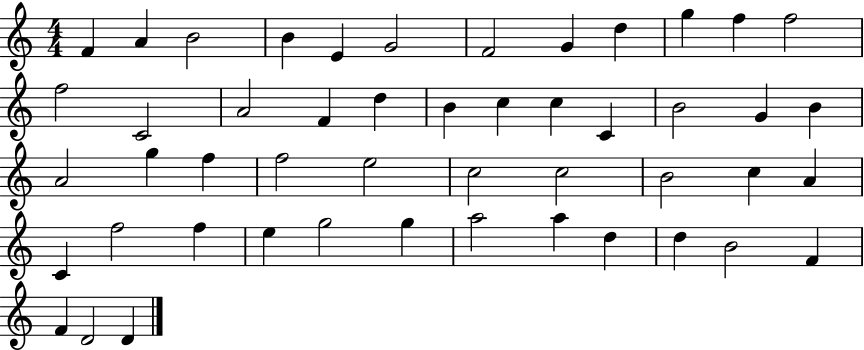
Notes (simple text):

F4/q A4/q B4/h B4/q E4/q G4/h F4/h G4/q D5/q G5/q F5/q F5/h F5/h C4/h A4/h F4/q D5/q B4/q C5/q C5/q C4/q B4/h G4/q B4/q A4/h G5/q F5/q F5/h E5/h C5/h C5/h B4/h C5/q A4/q C4/q F5/h F5/q E5/q G5/h G5/q A5/h A5/q D5/q D5/q B4/h F4/q F4/q D4/h D4/q